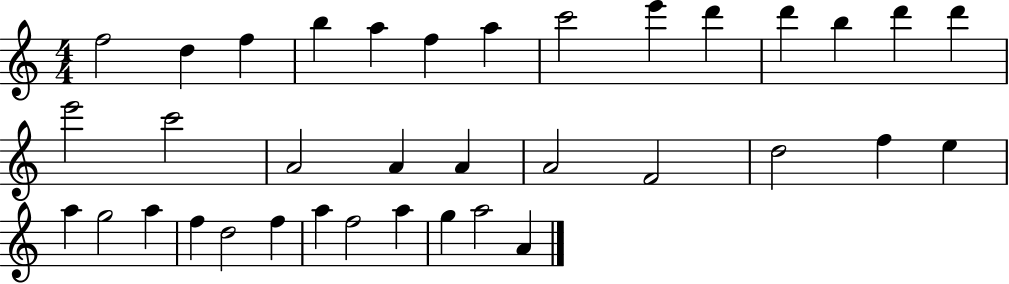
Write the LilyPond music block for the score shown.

{
  \clef treble
  \numericTimeSignature
  \time 4/4
  \key c \major
  f''2 d''4 f''4 | b''4 a''4 f''4 a''4 | c'''2 e'''4 d'''4 | d'''4 b''4 d'''4 d'''4 | \break e'''2 c'''2 | a'2 a'4 a'4 | a'2 f'2 | d''2 f''4 e''4 | \break a''4 g''2 a''4 | f''4 d''2 f''4 | a''4 f''2 a''4 | g''4 a''2 a'4 | \break \bar "|."
}